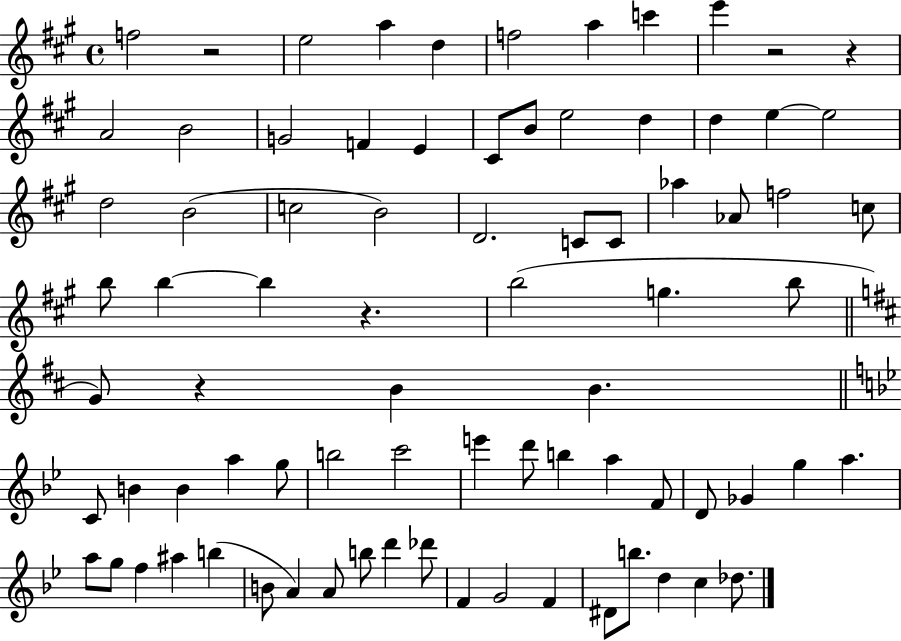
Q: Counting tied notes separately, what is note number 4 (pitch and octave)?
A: D5